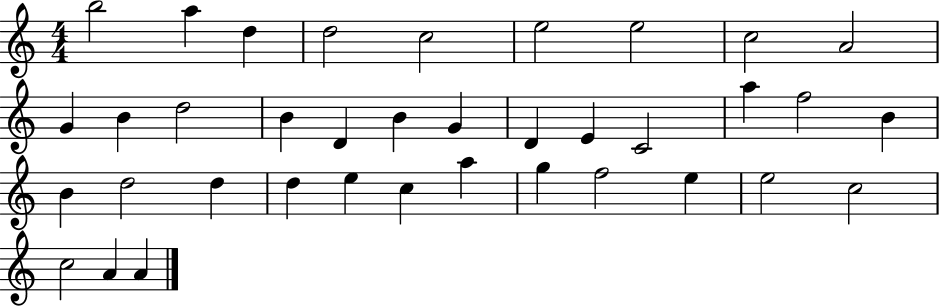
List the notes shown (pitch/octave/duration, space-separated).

B5/h A5/q D5/q D5/h C5/h E5/h E5/h C5/h A4/h G4/q B4/q D5/h B4/q D4/q B4/q G4/q D4/q E4/q C4/h A5/q F5/h B4/q B4/q D5/h D5/q D5/q E5/q C5/q A5/q G5/q F5/h E5/q E5/h C5/h C5/h A4/q A4/q